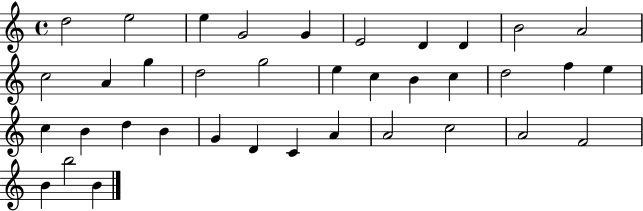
X:1
T:
M:C
L:1/8
K:C
d4 e4 | e2 G4 G2 | E4 D2 D2 | B4 A4 |
c4 A2 g2 | d4 g4 | e2 c2 B2 c2 | d4 f2 e2 |
c2 B2 d2 B2 | G2 D2 C2 A2 | A4 c4 | A4 F4 |
B2 b4 B2 |]